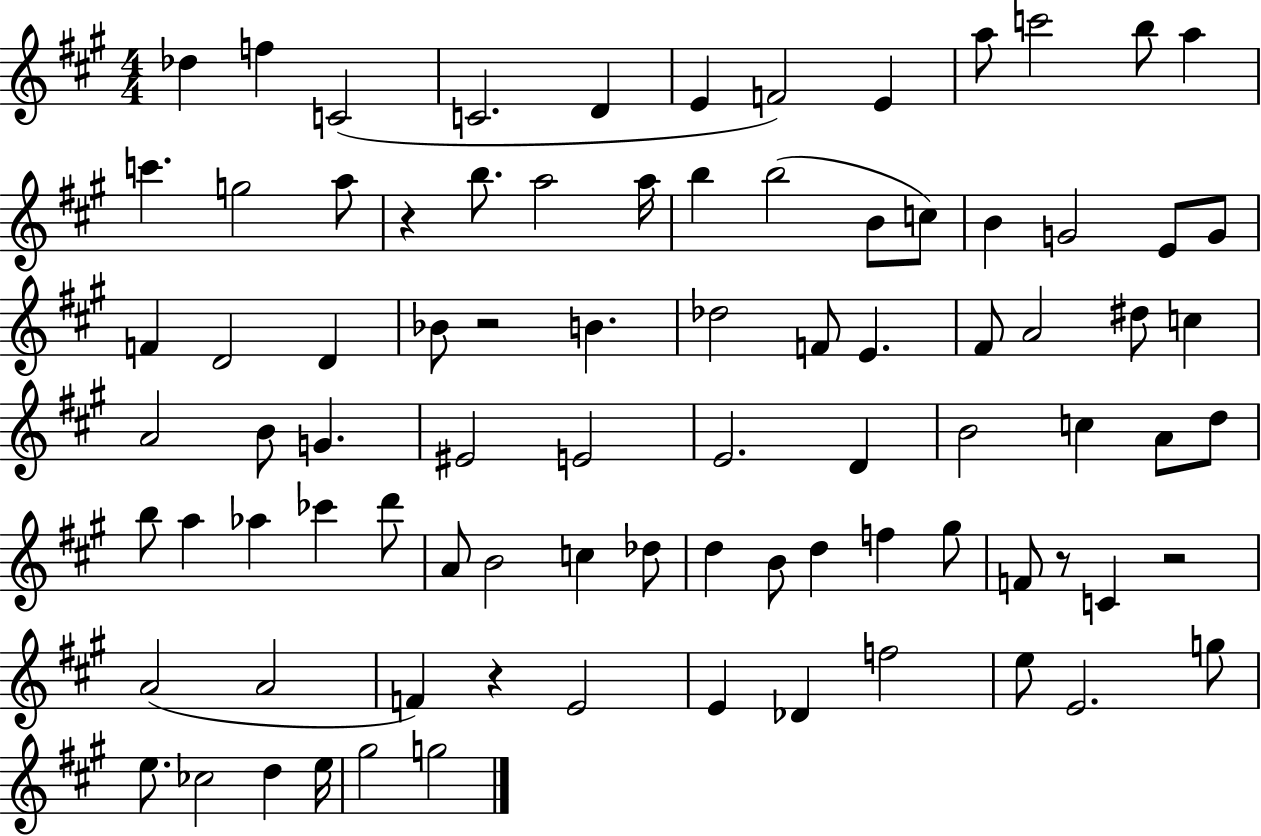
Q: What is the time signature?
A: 4/4